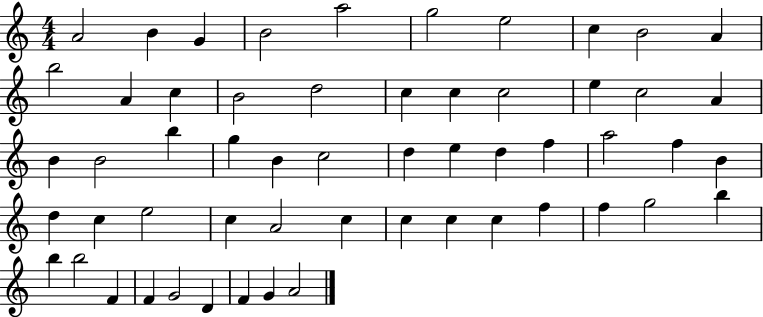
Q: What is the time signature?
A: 4/4